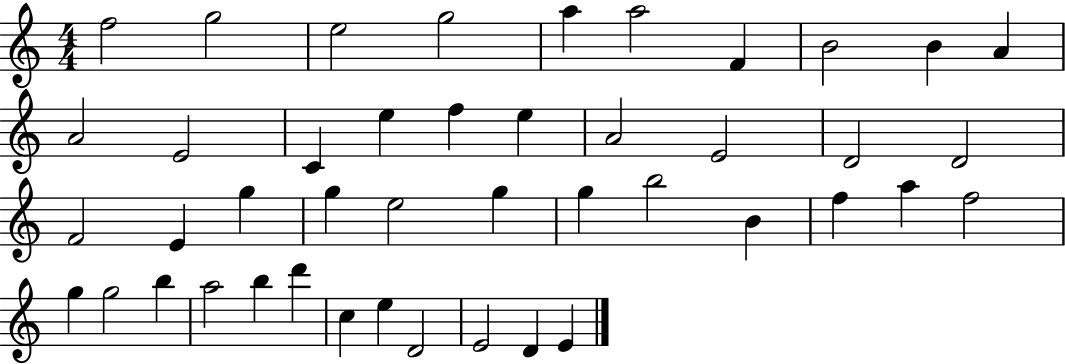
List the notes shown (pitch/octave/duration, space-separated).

F5/h G5/h E5/h G5/h A5/q A5/h F4/q B4/h B4/q A4/q A4/h E4/h C4/q E5/q F5/q E5/q A4/h E4/h D4/h D4/h F4/h E4/q G5/q G5/q E5/h G5/q G5/q B5/h B4/q F5/q A5/q F5/h G5/q G5/h B5/q A5/h B5/q D6/q C5/q E5/q D4/h E4/h D4/q E4/q